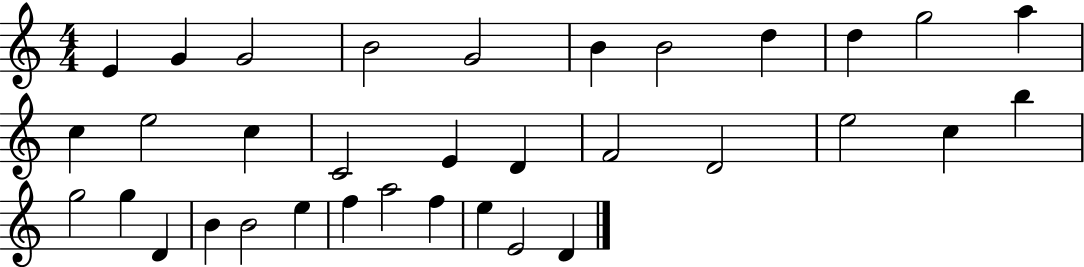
E4/q G4/q G4/h B4/h G4/h B4/q B4/h D5/q D5/q G5/h A5/q C5/q E5/h C5/q C4/h E4/q D4/q F4/h D4/h E5/h C5/q B5/q G5/h G5/q D4/q B4/q B4/h E5/q F5/q A5/h F5/q E5/q E4/h D4/q